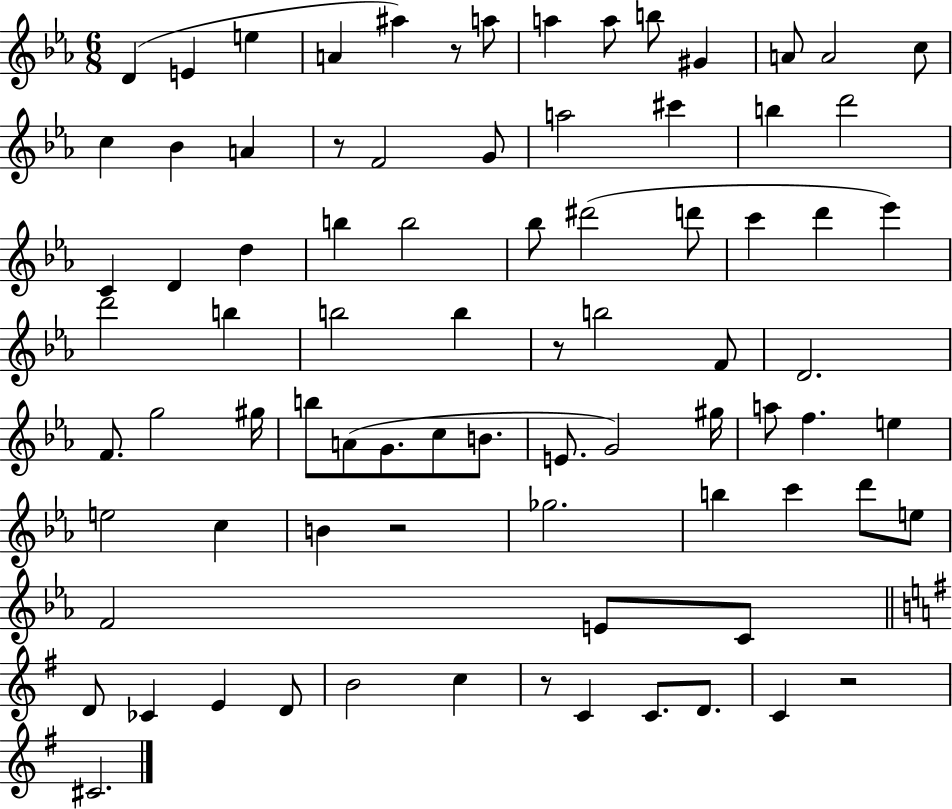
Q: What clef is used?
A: treble